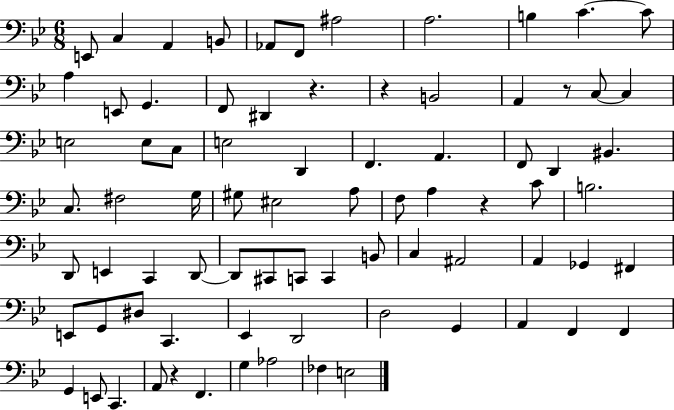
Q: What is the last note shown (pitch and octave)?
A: E3